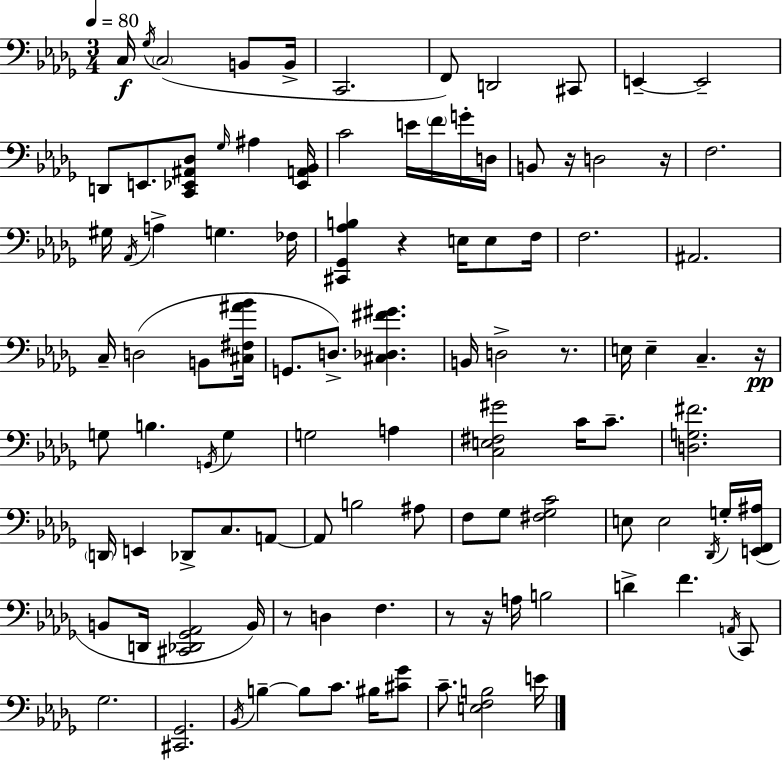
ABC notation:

X:1
T:
M:3/4
L:1/8
Q:1/4=80
K:Bbm clef=bass
!f!C,/2 {/G,/2} (C,4 =B,, !accent!=B,,/2 | C,,6 | F,,) =D,,4 ^C,, | !tenuto!=E,,2- !tenuto!=E,,4 |
=D,, =E,,3/2 [C,,_E,,^A,,_D,] {G,/2} ^A,2 [_E,,=A,,B,,]/2 | C4 =E/2 F/2 .=G/2 =D,/2 | =B,, z/2 =D,4 z/2 | F,6 |
^G,/2 {/A,,/2} !accent!=A,2 =G,3 _F,/2 | [^C,,G,,A,=B,]2 z2 =E,/2 =E, F,/2 | F,6 | ^A,,6 |
!tenuto!C,/2 (=D,4 =B,, [^C,^F,^A_B]/2 | =G,,3/2 !accent!=D,3/2) [^C,_D,^F^G]3 | =B,,/2 !accent!=D,4 z3/2 | =E,/2 !tenuto!=E,2 !tenuto!C,3 !pp!z/2 |
=G, =B,3 {/=G,,/2} =G,2 | =G,4 =A,2 | [C,=E,^F,^G]4 C/2 !tenuto!C3/2 | [=D,=G,^F]6 |
=D,,/2 =E,,2 !accent!_D,, C,3/2 =A,,- | =A,, =B,4 ^A, | F, G, [^F,G,C]4 | =E, =E,4 {/D,,/2} .=G,/2 ([=E,,F,,^A,]/2 |
=B,, =D,,/2 [^C,,_D,,G,,A,,]4 =B,,/2) | z =D,2 F,3 | z z/2 =A,/2 =B,4 | !accent!=D2 F3 {/=A,,/2} C,, |
G,6 | [^C,,G,,]6 | {/B,,/2} !tenuto!=B,2- =B, C3/2 ^B,/2 [^CG] | !tenuto!C3/2 [=E,F,=B,]4 =E/2 |]